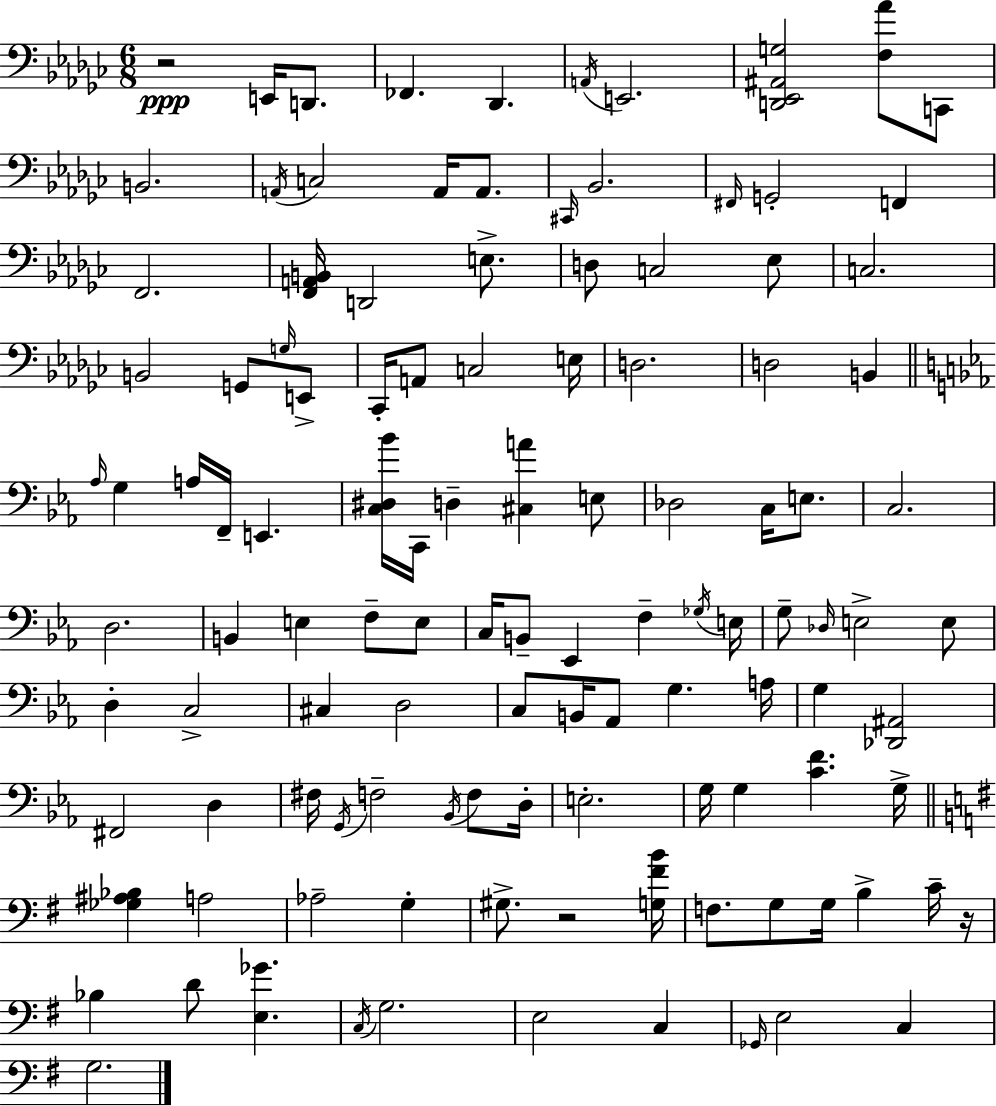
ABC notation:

X:1
T:
M:6/8
L:1/8
K:Ebm clef=bass
!ppp!z4 =E,,/2 =D,,3/2 | _F,,3 D,,3 | {/=A,,/2} =E,,6 | [=D,,E,,^A,,=G,]4 [F,_A] =C,, |
=B,,6 | {/=A,,/2} =C,4 =A,,/2 =A,,3/2 | {^C,,/2} B,,6 | {^F,,/2} .=G,,4 =F,,2 |
F,,6 | [F,,=A,,=B,,]/2 =D,,4 !accent!=E,3/2 | =D, =C,4 E, | =C,6 |
=B,,4 =G,, {=G,/2} !accent!=E,, | .C,,/2 =A,, =C,4 =E,/2 | =D,6 | =D,4 =B,,2 ||
K:Eb clef=bass
{A,/2} G,2 =A,/2 !tenuto!F,,/2 =E,,3 | [C,^D,B]/2 C,,/2 !tenuto!=D,2 [^C,=A]2 =E, | _D,4 C,/2 =E,3/2 | C,6 |
D,6 | =B,,2 =E,2 !tenuto!F, =E, | C,/2 !tenuto!=B,, E,,2 !tenuto!F,2 {/_G,/2} =E,/2 | !tenuto!G, {_D,/2} !accent!=E,4 =E, |
.D,2 !accent!C,4 | ^C,2 D,4 | C, =B,,/2 A,, G,3 =A,/2 | G,2 [_D,,^A,,]4 |
^F,,4 D,2 | ^F,/2 {/G,,/2} !tenuto!=F,4 {/B,,/2} =F, .D,/2 | .=E,6 | G,/2 G,2 [CF]3 !accent!G,/2 ||
K:Em clef=bass
[_G,^A,_B,]2 =A,4 | !tenuto!_A,4 .G,2 | !accent!^G,3/2 z4 [=G,FB]/2 | =F,3/2 G, G,/2 !accent!B,2 !tenuto!C/2 z/2 |
_B,2 D [E,_G]3 | {/C,/2} G,6 | E,4 C,2 | {_G,,/2} E,4 C,2 |
G,6 |]